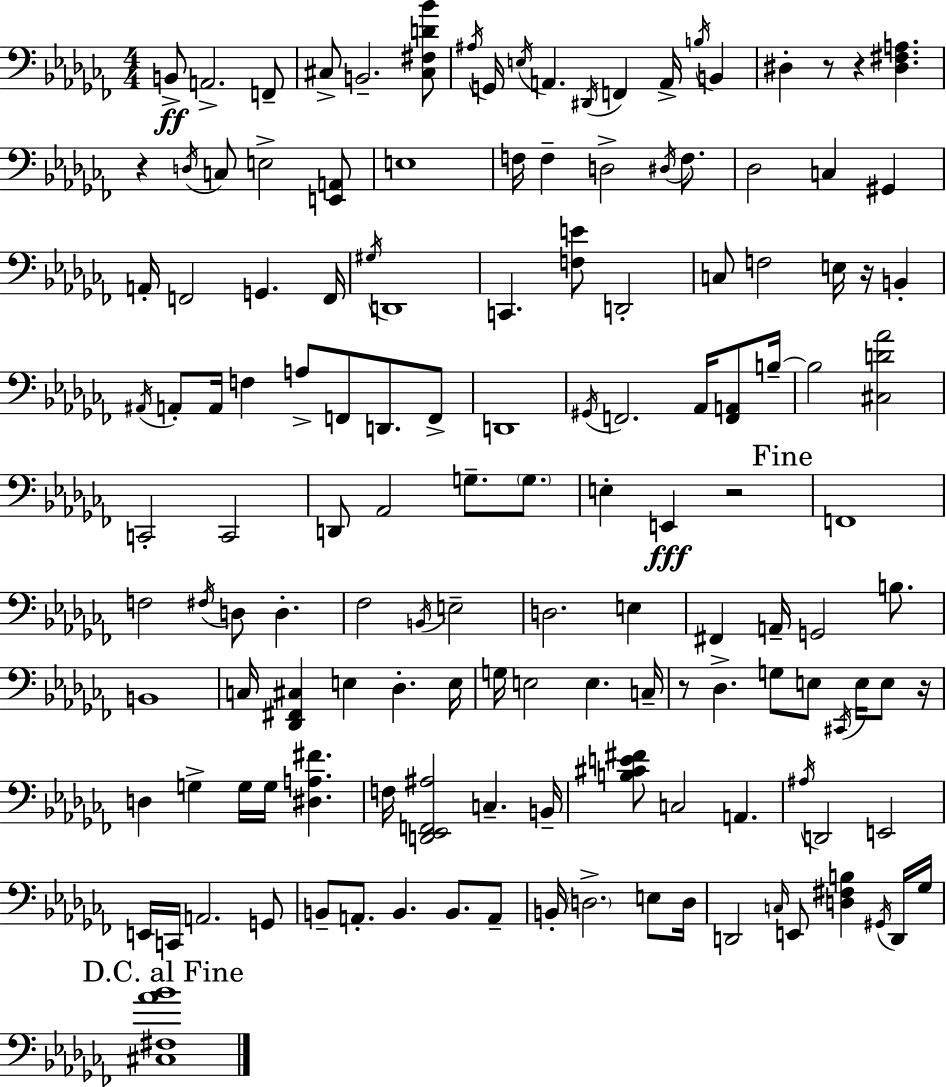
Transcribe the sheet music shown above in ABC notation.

X:1
T:
M:4/4
L:1/8
K:Abm clef=bass
!ff!!accent!=B,, !accent!=A,,6 !tenuto!=F,, | !accent!^C, !tenuto!=B,,6 [^C,^F,=D_B] | {/^A,/2} =G,,/2 {/=E,/2} =A,,3 {/^D,,/2} =F,,2 !accent!=A,,/2 {/=B,/2} =B,,2 | .^D,2 z z2 [^D,^F,=A,]3 |
z2 {/=D,/2} =C, !accent!=E,4 [=E,,=A,,] | =E,8 | =F,/2 !tenuto!=F,2 !accent!=D,4 {/^D,/2} =F,3/2 | D,4 =C,2 ^G,,2 |
.=A,,/2 =F,,4 =G,,3 =F,,/2 | {/^G,/2} =D,,8 | =C,,3 [=F,=E] .=D,,4 | =C, =F,4 =E,/2 z/2 .=B,,2 |
{/^A,,/2} .=A,, =A,,/2 =F,2 !accent!=A, =F,, =D,,3/2 !accent!=F,, | =D,,8 | {/^G,,/2} =F,,6 A,,/2 [=F,,=A,,] !tenuto!=B,/2- | =B,4 [^C,=DA]4 |
.=C,,4 =C,,4 | =D,, A,,4 !tenuto!=G,3/2 =G,3/2 | .=E,2 !fff!=E,,2 z4 "^Fine"| =F,,8 |
=F,4 {/^F,/2} =D, .=D,3 | F,4 {/=B,,/2} !tenuto!=E,4 | =D,6 =E,2 | ^F,,2 !tenuto!=A,,/2 =G,,4 =B,3/2 |
=B,,8 | =C,/2 [D,,^F,,^C,]2 =E,2 .D,3 =E,/2 | =G,/2 =E,4 =E,3 !tenuto!=C,/2 | z !accent!D,3 =G, =E, {/^C,,/2} =E,/2 =E, z/2 |
=D,2 !accent!=G,2 =G,/2 =G,/2 [^D,=A,^F]3 | =F,/2 [=D,,E,,=F,,^A,]4 !tenuto!=C,3 !tenuto!=B,,/2 | [=B,^C=E^F] =C,4 =A,,3 | {/^A,/2} =D,,4 =E,,4 |
=E,,/2 =C,,/2 =A,,6 =G,, | !tenuto!=B,, .=A,,3/2 =B,,3 =B,,3/2 !tenuto!=A,, | .=B,,/2 !accent!=D,6 =E, =D,/2 | =D,,4 {=C,/2} =E,, [=D,^F,=B,]2 {/^G,,/2} =D,,/2 _G,/2 |
[^C,^F,AB]8 "^D.C. al Fine"|]